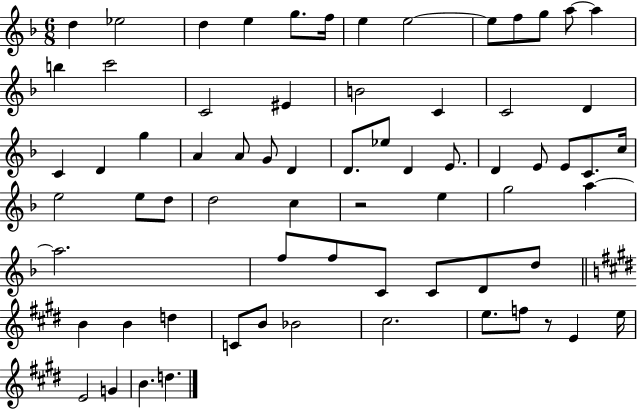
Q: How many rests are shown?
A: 2